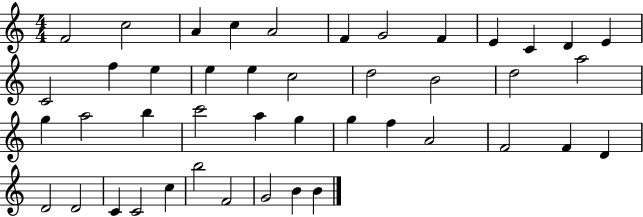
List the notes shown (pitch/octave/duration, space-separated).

F4/h C5/h A4/q C5/q A4/h F4/q G4/h F4/q E4/q C4/q D4/q E4/q C4/h F5/q E5/q E5/q E5/q C5/h D5/h B4/h D5/h A5/h G5/q A5/h B5/q C6/h A5/q G5/q G5/q F5/q A4/h F4/h F4/q D4/q D4/h D4/h C4/q C4/h C5/q B5/h F4/h G4/h B4/q B4/q